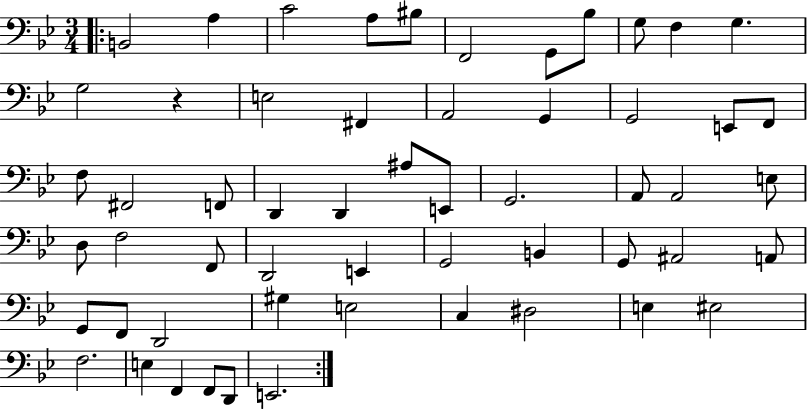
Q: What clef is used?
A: bass